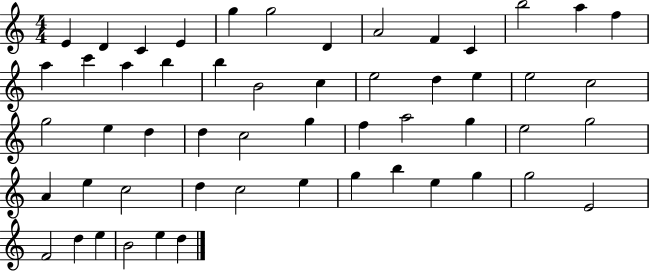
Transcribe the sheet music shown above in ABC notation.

X:1
T:
M:4/4
L:1/8
K:C
E2 D2 C2 E2 | g2 g4 D2 | A4 F2 C2 | b4 a2 f2 |
a2 c'2 a2 b2 | b2 B4 c2 | e4 d2 e2 | e4 c4 |
g4 e2 d2 | d2 c4 g2 | f2 a4 g2 | e4 g4 |
A2 e2 c4 | d2 c4 e2 | g2 b2 e2 g2 | g4 E4 |
F4 d2 e2 | B4 e2 d2 |]